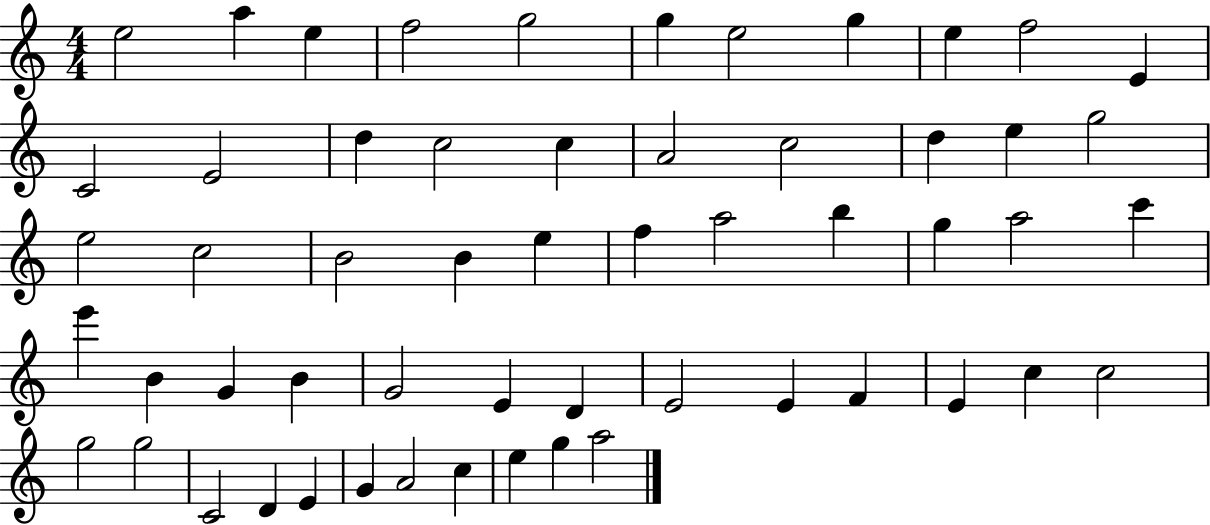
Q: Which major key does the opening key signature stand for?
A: C major